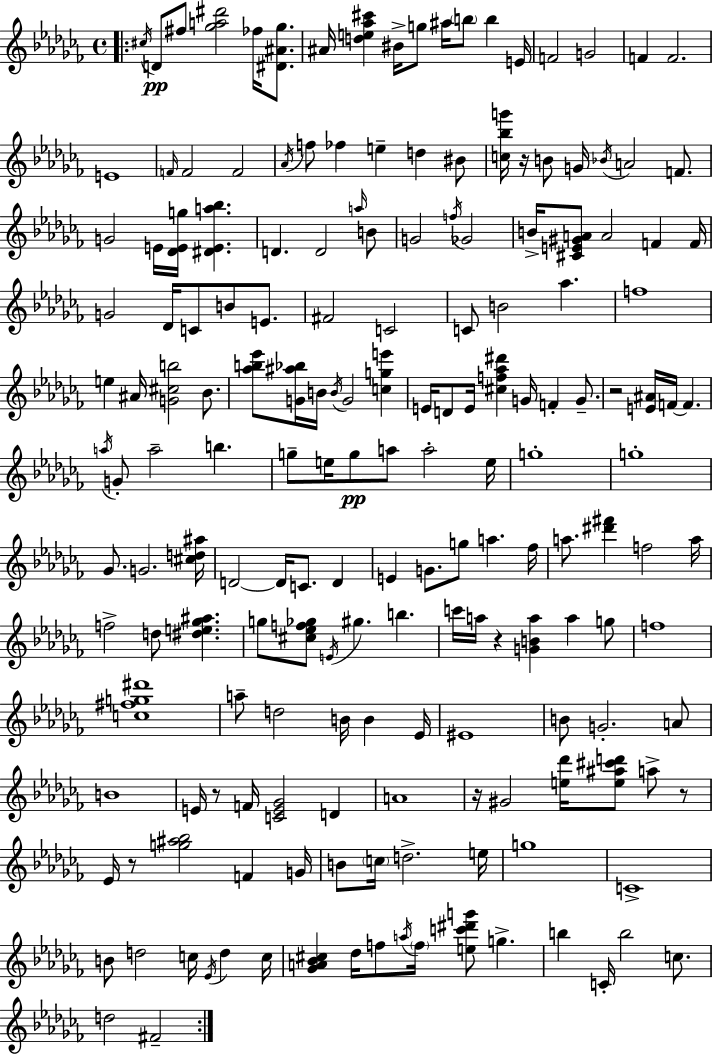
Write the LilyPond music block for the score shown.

{
  \clef treble
  \time 4/4
  \defaultTimeSignature
  \key aes \minor
  \repeat volta 2 { \bar ".|:" \acciaccatura { cis''16 }\pp d'8 fis''8 <ges'' a'' dis'''>2 fes''16 <dis' ais' ges''>8. | ais'16 <d'' e'' aes'' cis'''>4 bis'16-> g''8 ais''16 \parenthesize b''8 b''4 e'16 | f'2 g'2 | f'4 f'2. | \break e'1 | \grace { f'16 } f'2 f'2 | \acciaccatura { aes'16 } f''8 fes''4 e''4-- d''4 bis'8 | <c'' bes'' g'''>16 r16 b'8 g'16 \acciaccatura { bes'16 } a'2 f'8. | \break g'2 e'16 <des' e' g''>16 <dis' e' a'' bes''>4. | d'4. d'2 \grace { a''16 } b'8 | g'2 \acciaccatura { f''16 } ges'2 | b'16-> <cis' e' gis' a'>8 a'2 f'4 f'16 | \break g'2 des'16 c'8 b'8 e'8. | fis'2 c'2 | c'8 b'2 aes''4. | f''1 | \break e''4 ais'16 <g' cis'' b''>2 bes'8. | <aes'' b'' ees'''>8 <g' ais'' bes''>16 b'16 \acciaccatura { b'16 } g'2 <c'' g'' e'''>4 | e'16 d'8 e'16 <cis'' f'' aes'' dis'''>4 g'16 f'4-. g'8.-- | r2 <e' ais'>16 f'16~ f'4. | \break \acciaccatura { a''16 } g'8-. a''2-- b''4. | g''8-- e''16 g''8\pp a''8 a''2-. e''16 | g''1-. | g''1-. | \break ges'8. g'2. <cis'' d'' ais''>16 | d'2~ d'16 c'8. d'4 | e'4 g'8. g''8 a''4. fes''16 | a''8. <dis''' fis'''>4 f''2 a''16 | \break f''2-> d''8 <dis'' e'' ges'' ais''>4. | g''8 <cis'' ees'' f'' ges''>8 \acciaccatura { e'16 } gis''4. b''4. | c'''16 a''16 r4 <g' b' a''>4 a''4 g''8 | f''1 | \break <c'' fis'' g'' dis'''>1 | a''8-- d''2 b'16 b'4 ees'16 | eis'1 | b'8 g'2.-. a'8 | \break b'1 | e'16 r8 f'16 <c' e' ges'>2 d'4 | a'1 | r16 gis'2 <e'' des'''>16 <e'' ais'' cis''' d'''>8 a''8-> r8 | \break ees'16 r8 <g'' ais'' bes''>2 f'4 g'16 | b'8 \parenthesize c''16 d''2.-> e''16 | g''1 | c'1-> | \break b'8 d''2 c''16 \acciaccatura { ees'16 } d''4 c''16 | <ges' a' bes' cis''>4 des''16 f''8 \acciaccatura { a''16 } \parenthesize f''16 <e'' c''' dis''' g'''>8 g''4.-> | b''4 c'16-. b''2 c''8. | d''2 fis'2-- | \break }
}